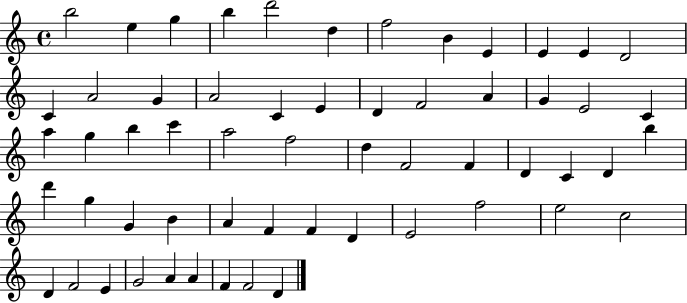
B5/h E5/q G5/q B5/q D6/h D5/q F5/h B4/q E4/q E4/q E4/q D4/h C4/q A4/h G4/q A4/h C4/q E4/q D4/q F4/h A4/q G4/q E4/h C4/q A5/q G5/q B5/q C6/q A5/h F5/h D5/q F4/h F4/q D4/q C4/q D4/q B5/q D6/q G5/q G4/q B4/q A4/q F4/q F4/q D4/q E4/h F5/h E5/h C5/h D4/q F4/h E4/q G4/h A4/q A4/q F4/q F4/h D4/q